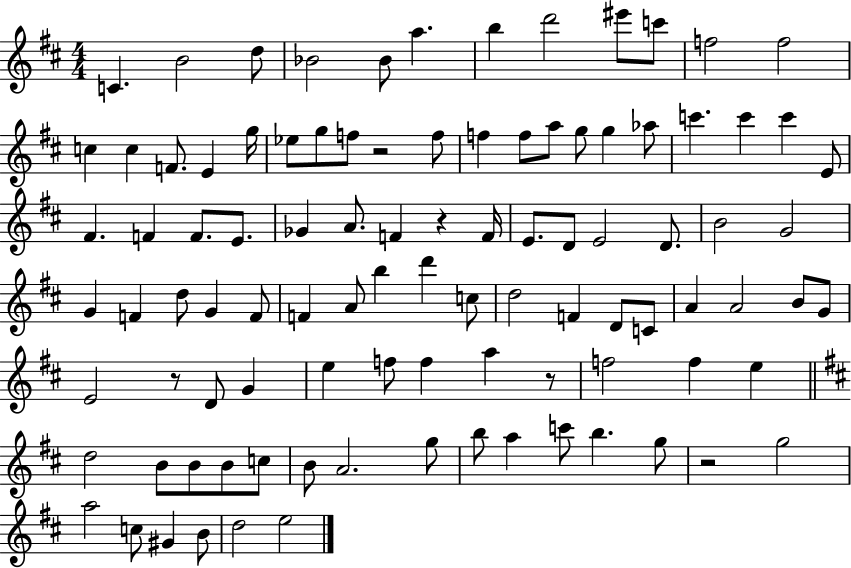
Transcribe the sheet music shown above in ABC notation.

X:1
T:
M:4/4
L:1/8
K:D
=C3 B4 d | _B4 _B a3 | b2 d'4 ^e' =c' | =f4 =f4 |
=c2 =c2 =F3/2 E2 g/2 | _e g =f z4 =f | =f2 =f a g g2 _a | =c'3 =c'2 =c'2 E |
F3 =F2 =F3/2 E3/2 | _G2 A3/2 =F2 z2 =F/2 | E3/2 D E4 D3/2 | B4 G4 |
G2 =F2 d G2 =F | =F2 A b2 d'2 =c | d4 =F2 D =C | A2 A4 B G |
E4 z D G2 | e2 =f =f2 a2 z | =f4 =f2 e2 ||
K:Bm
d4 B B B =c | B A6 g | b a2 =c' b3 g | z4 g4 |
a4 =c ^G2 B | d4 e4 |]